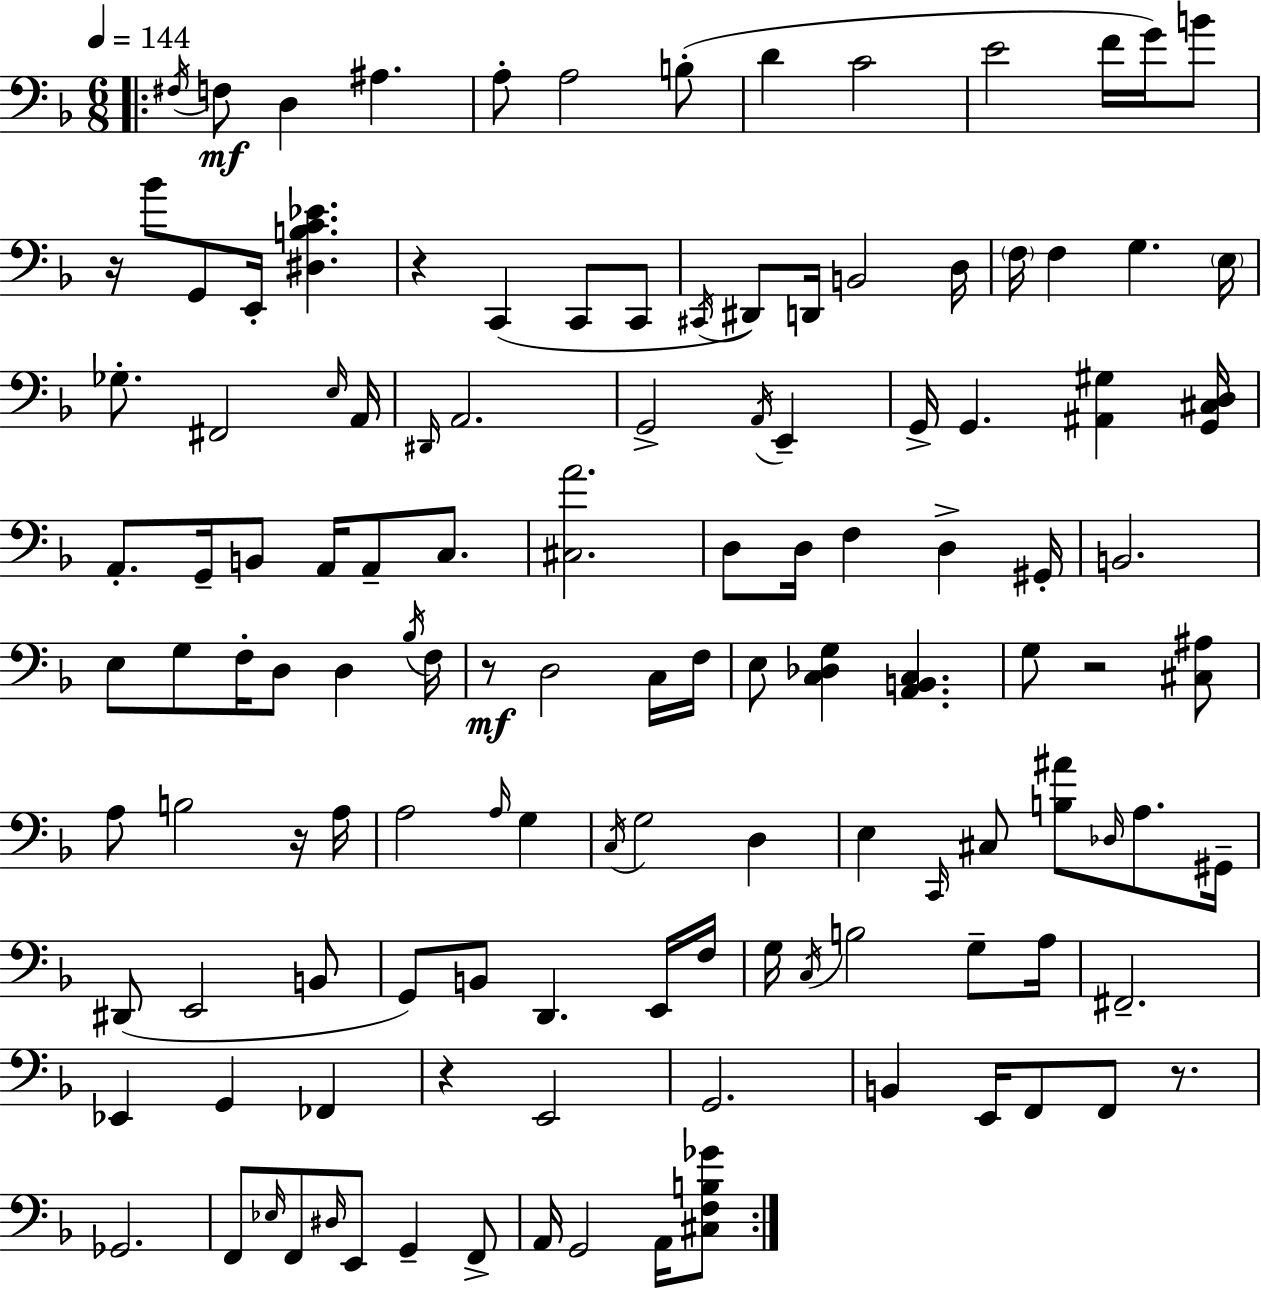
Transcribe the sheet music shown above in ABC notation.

X:1
T:
M:6/8
L:1/8
Q:1/4=144
K:Dm clef=bass
|: {/^F,/2} !mf!=F, D,2 ^A,3 | .A, A,4 (.=B, | D2 C4 | E4 F/2 G/2) =B |
z/2 B G,, .E,,/2 [^D,=B,C_E]3 | z2 (C,,2 C,, C,, | {/^C,,/2} ^D,,) =D,,/2 =B,,4 =D,/2 | F,/2 F,2 G,3 E,/2 |
._G,3/2 ^F,,4 {E,/2} A,,/2 | {^D,,/2} A,,6 | !accent!G,,4 {/A,,/2} !tenuto!E,,2 | !accent!G,,/2 G,,3 [^A,,^G,]2 [=G,,^C,D,]/2 |
.A,,3/2 !tenuto!G,,/2 =B,, A,,/2 !tenuto!A,, C,3/2 | [^C,A]6 | D, D,/2 F,2 !accent!D,2 .^G,,/2 | =B,,6 |
E, G, .F,/2 D, D,2 {/B,/2} F,/2 | !mf!z D,4 C,/2 F,/2 | E, [C,_D,G,]2 [A,,=B,,C,]3 | G, z4 [^C,^A,] |
A, =B,4 z/2 A,/2 | A,4 {A,/2} G,2 | {/C,/2} G,4 D,2 | E,2 {C,,/2} ^C, [=B,^A] {_D,/2} =A,3/2 !tenuto!^G,,/2 |
(^D,, E,,4 =B,, | G,,) =B,, D,,3 E,,/2 F,/2 | G,/2 {/C,/2} =B,4 !tenuto!G, A,/2 | !tenuto!^F,,6 |
_E,,2 G,,2 _F,,2 | z2 E,,4 | G,,6 | =B,,2 E,,/2 F,, F,, z3/2 |
_G,,6 | F,, {_E,/2} F,, {^D,/2} =E,, !tenuto!G,,2 !accent!F,, | A,,/2 G,,4 A,,/2 [^C,F,=B,_G] :|